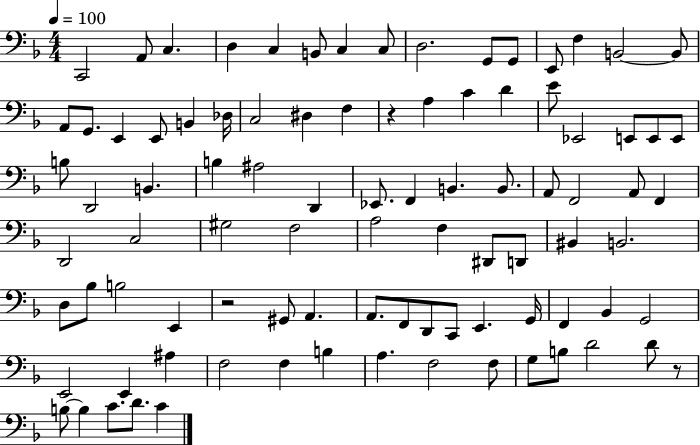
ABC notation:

X:1
T:
M:4/4
L:1/8
Q:1/4=100
K:F clef=bass
C,,4 A,, C,3 | D,2 C,2 =B,, C,2 C, | D,6 G,, G,, | E,, F,2 =B,,4- =B,, |
A,, G,,3/2 E,,2 E,, =B,,2 _D,/2 | C,4 ^D,2 F,2 | z2 A,2 C2 D2 | E _E,,4 =E,, =E,, =E,, |
=B, D,,4 =B,,3 | =B,2 ^A,4 D,,2 | _E,,3/2 F,,2 =B,,3 =B,,3/2 | A,, F,,4 A,, F,,2 |
D,,4 C,4 | ^G,4 F,4 | A,4 F,2 ^D,, =D,, | ^B,,2 =B,,6 |
D, B, =B,4 E,,2 | z4 ^G,, A,,3 | A,,3/2 F,, D,, C,, E,,3 G,,/2 | F,,2 B,,2 G,,4 |
E,,4 E,,2 ^A,2 | F,4 F,2 =B,2 | A,3 F,4 F, | G, =B, D4 D z |
=B,- =B,2 C3/2 D3/2 C2 |]